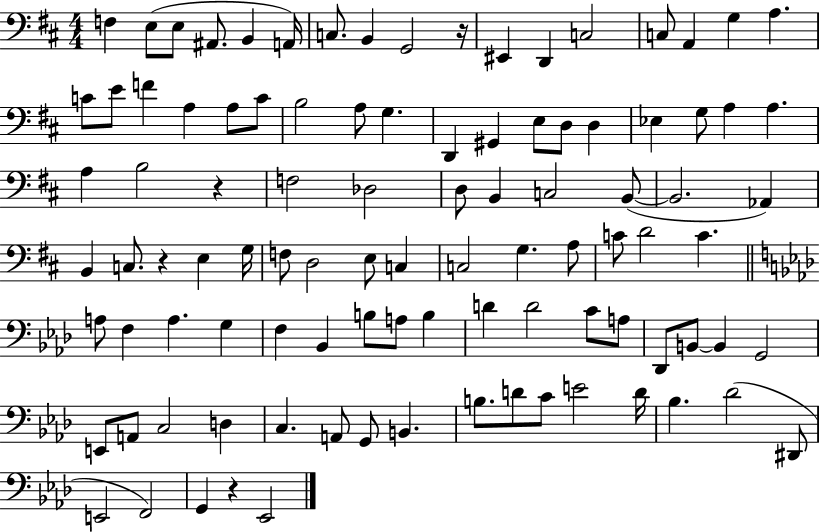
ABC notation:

X:1
T:
M:4/4
L:1/8
K:D clef=bass
=F,2 (E, E, ^A,,3/2 B,,2 =A,,/2) | =C,3/2 B,,2 G,,4 z/2 | ^E,,2 D,,2 =C,4 | =C, A,,2 G,2 A,3 |
=C E =F2 A,2 A, =C | B,4 A, G,3 | D,,2 ^G,,2 E, D, D,2 | _E,2 G, A,2 A,3 |
A,2 B,4 z2 | =F,4 _D,4 | D, B,,2 =C,4 (B,,- | B,,6 _A,,2) |
B,,2 =C,3/2 z2 E,2 G,/2 | =F, D,4 E, =C,2 | =C,4 G,3 A, | =C D4 =C3 ||
K:Ab clef=bass
=A, F,2 =A,3 G,2 | F,2 B,,2 =B, =A, =B,2 | =D2 =D4 C =A, | D,, =B,,- =B,,2 G,,4 |
=E,, =A,, C,4 =D,2 | C,3 =A,, G,, =B,,3 | =B,3/2 =D C =E4 =D/2 | B,3 (D4 ^D,, |
=E,,4 F,,4) | G,,2 z2 E,,4 |]